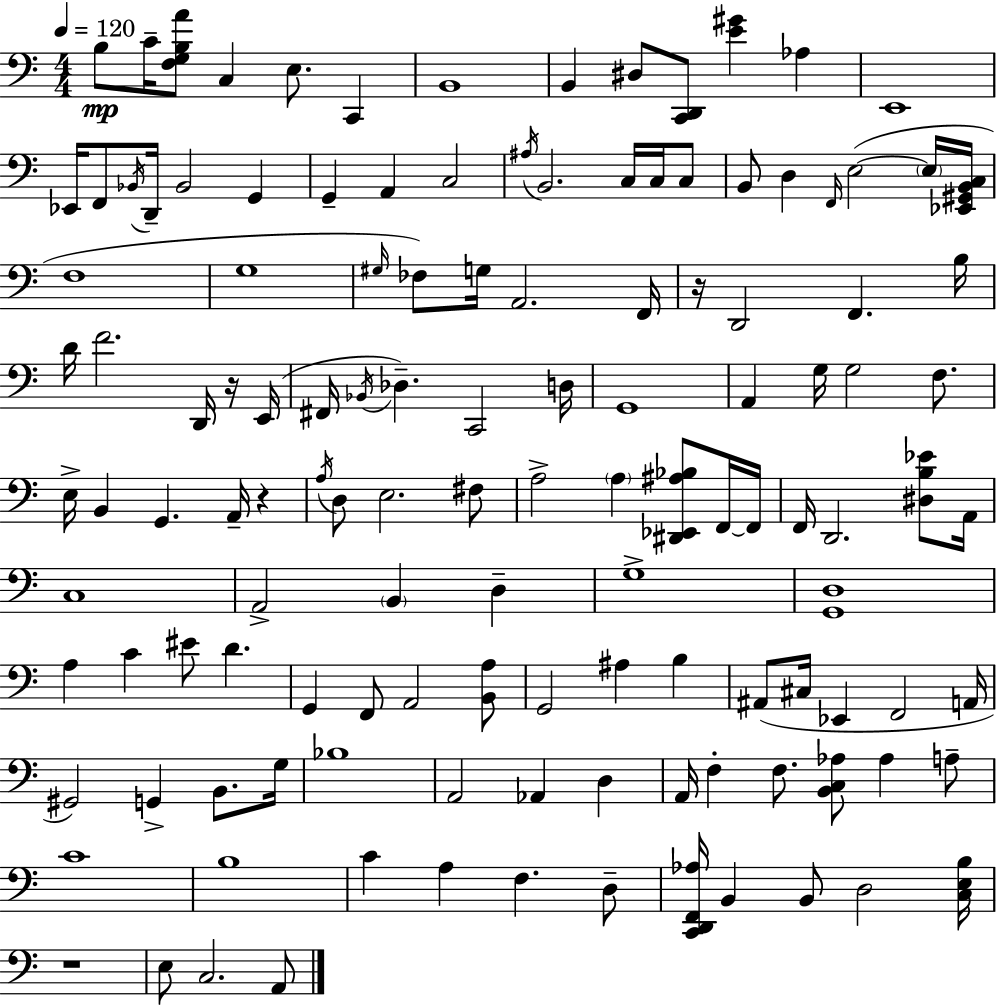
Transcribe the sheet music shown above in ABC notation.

X:1
T:
M:4/4
L:1/8
Q:1/4=120
K:Am clef=bass
!mp!B, !tenuto!C/2 [F,G,B,A] C,2 E,3/2 C,,2 | B,,8 | B,,2 ^D, [C,,=D,,] [E^G]2 _A,2 | E,,8 |
_E,,/2 F,, {/_B,,/2} !tenuto!D,,/2 _B,,4 G,,2 | !tenuto!G,,2 A,,2 C,4 | {/^A,/2} B,,6 C,/2 C,/2 C, | B,, D,2 {F,,/2} (E,4- E,/2 [_E,,^G,,B,,C,]/2 |
F,8 | G,8 | {^G,/2} _F,) =G,/2 A,,6 =F,,/2 | z/2 D,,4 F,,3 B,/2 |
D/2 F6 D,,/2 z/2 (E,,/2 | ^F,,/2 {/_B,,/2} !tenuto!_D,3) C,,4 =D,/2 | G,,8 | A,,2 G,/2 G,4 F,3/2 |
!accent!E,/2 B,,2 G,,3 !tenuto!A,,/2 z2 | {/A,/2} D, E,6 ^F, | !accent!A,4 A,2 [^D,,_E,,^A,_B,] F,,/2- F,,/2 | F,,/2 D,,6 [^D,B,_E] A,,/2 |
C,8 | !accent!A,,4 B,,2 !tenuto!D,2 | !accent!G,8 | [G,,D,]8 |
A,2 C2 ^E D3 | G,,2 F,, A,,4 [B,,A,] | G,,4 ^A,2 B,2 | (^A,, ^C,/2 _E,,2 F,,4 =A,,/2 |
^G,,4) !accent!=G,,2 B,,3/2 =G,/2 | _B,8 | A,,4 _A,,2 D,2 | A,,/2 .F,2 F,3/2 [B,,C,_A,] _A,2 !tenuto!=A, |
C8 | B,8 | C2 A,2 F,3 !tenuto!D, | [C,,D,,F,,_A,]/2 B,,2 B,, D,4 [C,E,B,]/2 |
z8 | E, C,6 A,, |]